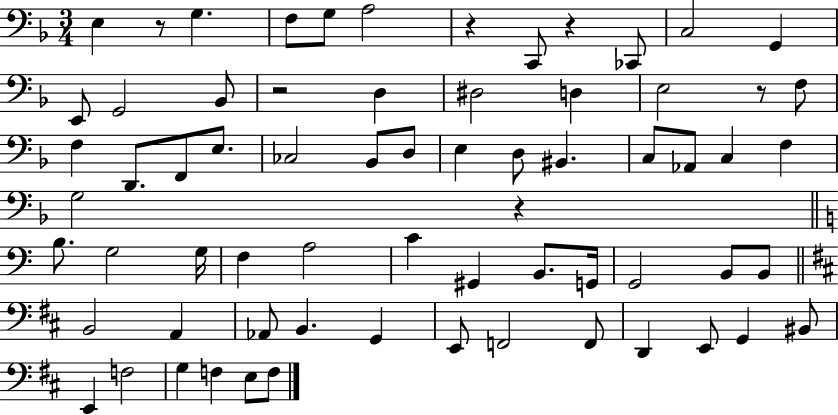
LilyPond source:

{
  \clef bass
  \numericTimeSignature
  \time 3/4
  \key f \major
  e4 r8 g4. | f8 g8 a2 | r4 c,8 r4 ces,8 | c2 g,4 | \break e,8 g,2 bes,8 | r2 d4 | dis2 d4 | e2 r8 f8 | \break f4 d,8. f,8 e8. | ces2 bes,8 d8 | e4 d8 bis,4. | c8 aes,8 c4 f4 | \break g2 r4 | \bar "||" \break \key c \major b8. g2 g16 | f4 a2 | c'4 gis,4 b,8. g,16 | g,2 b,8 b,8 | \break \bar "||" \break \key d \major b,2 a,4 | aes,8 b,4. g,4 | e,8 f,2 f,8 | d,4 e,8 g,4 bis,8 | \break e,4 f2 | g4 f4 e8 f8 | \bar "|."
}